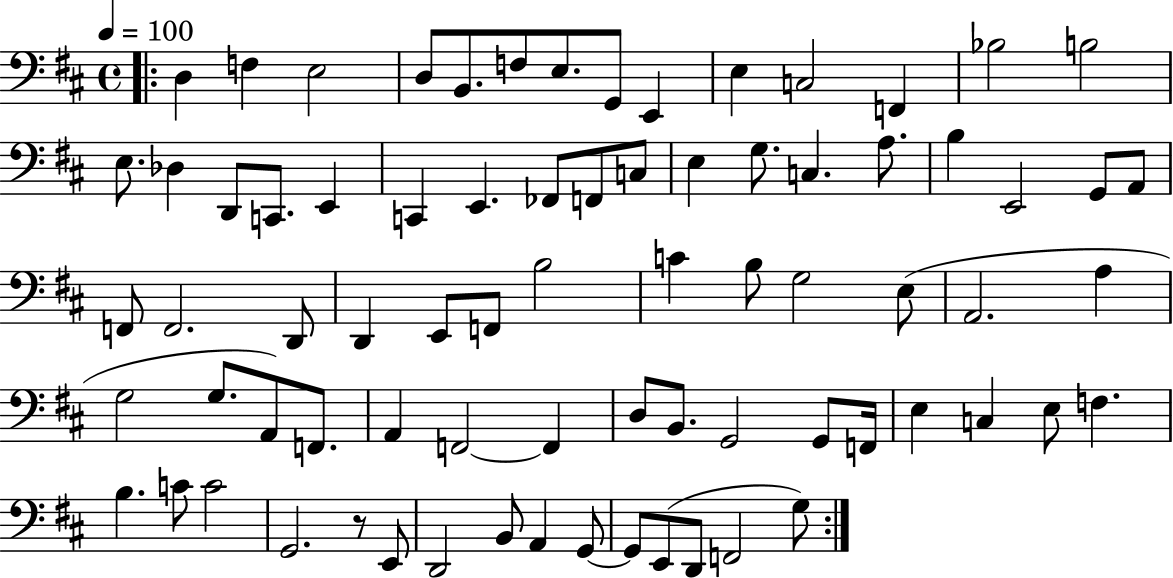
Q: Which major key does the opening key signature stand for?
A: D major